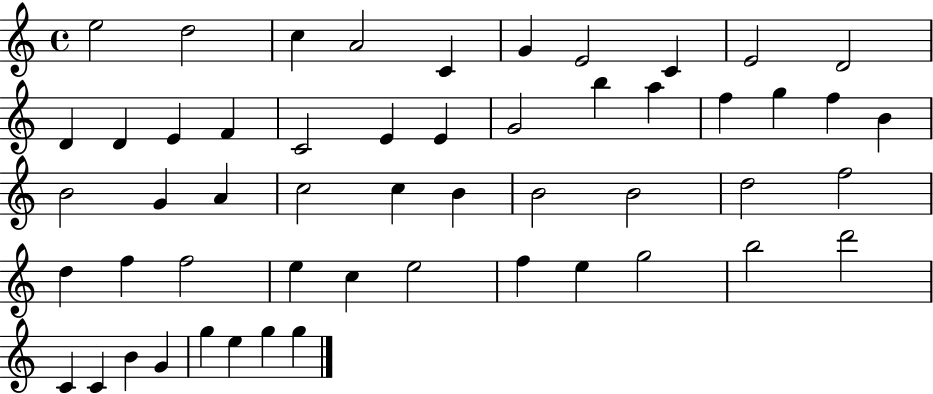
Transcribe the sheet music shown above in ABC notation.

X:1
T:
M:C
L:1/8
K:C
e4 d4 | c2 A4 C2 | G2 E4 C2 | E4 D4 |
D2 D2 E2 F2 | C4 E2 E2 | G4 b2 a2 | f2 g2 f2 B2 |
B4 G2 A2 | c4 c2 B2 | B4 B4 | d4 f4 |
d2 f2 f4 | e2 c2 e4 | f2 e2 g4 | b4 d'4 |
C2 C2 B2 G2 | g2 e2 g2 g2 |]